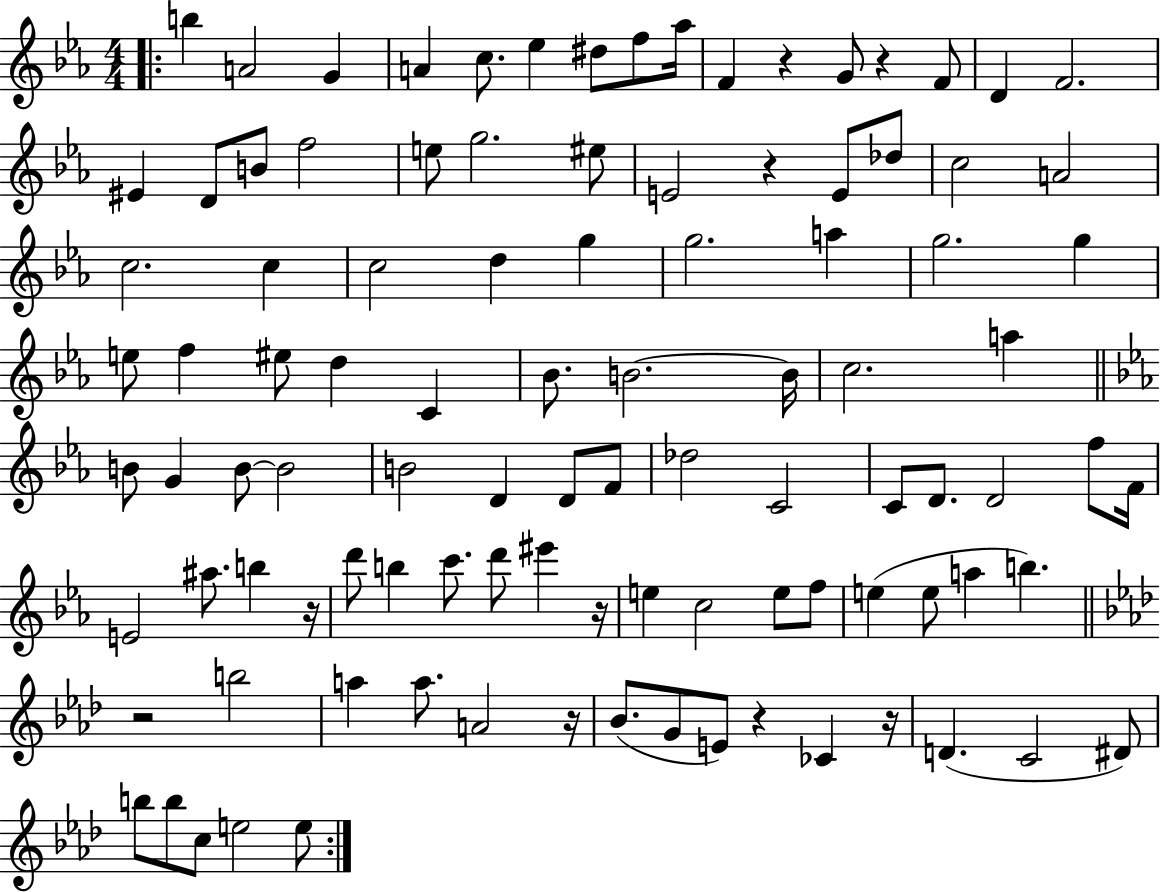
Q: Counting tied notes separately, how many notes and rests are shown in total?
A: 101